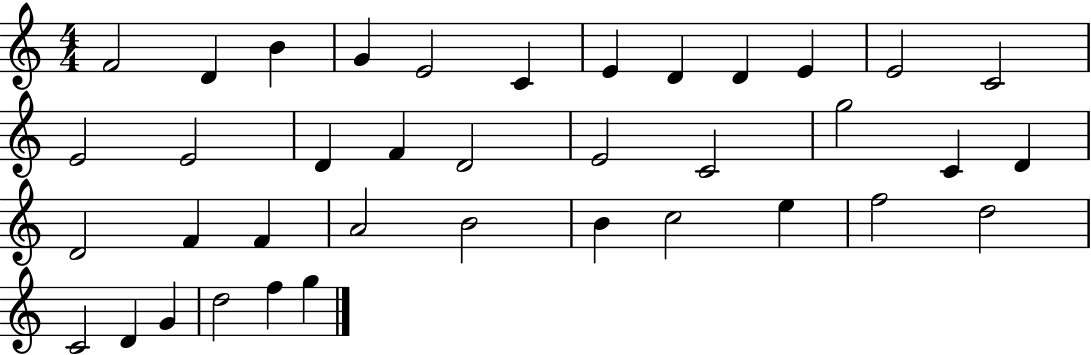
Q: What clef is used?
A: treble